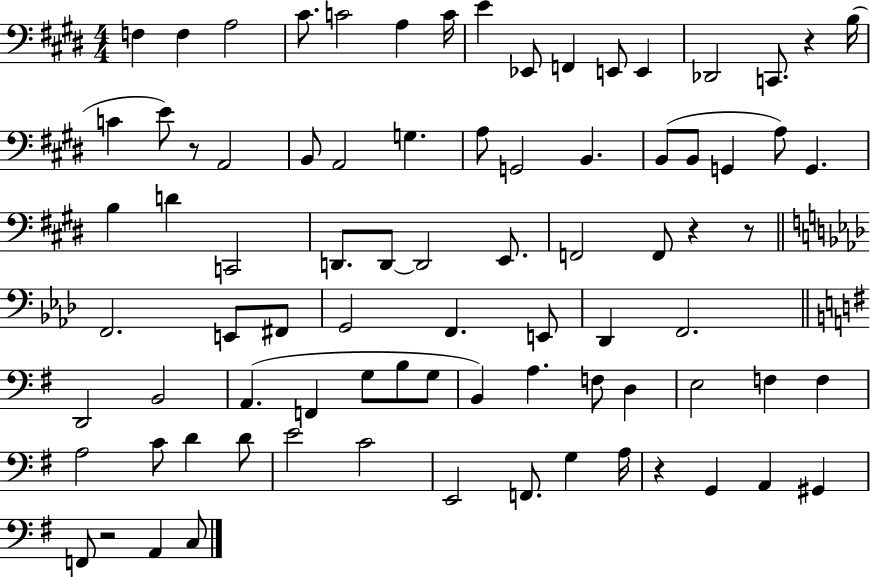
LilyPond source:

{
  \clef bass
  \numericTimeSignature
  \time 4/4
  \key e \major
  f4 f4 a2 | cis'8. c'2 a4 c'16 | e'4 ees,8 f,4 e,8 e,4 | des,2 c,8. r4 b16( | \break c'4 e'8) r8 a,2 | b,8 a,2 g4. | a8 g,2 b,4. | b,8( b,8 g,4 a8) g,4. | \break b4 d'4 c,2 | d,8. d,8~ d,2 e,8. | f,2 f,8 r4 r8 | \bar "||" \break \key aes \major f,2. e,8 fis,8 | g,2 f,4. e,8 | des,4 f,2. | \bar "||" \break \key g \major d,2 b,2 | a,4.( f,4 g8 b8 g8 | b,4) a4. f8 d4 | e2 f4 f4 | \break a2 c'8 d'4 d'8 | e'2 c'2 | e,2 f,8. g4 a16 | r4 g,4 a,4 gis,4 | \break f,8 r2 a,4 c8 | \bar "|."
}